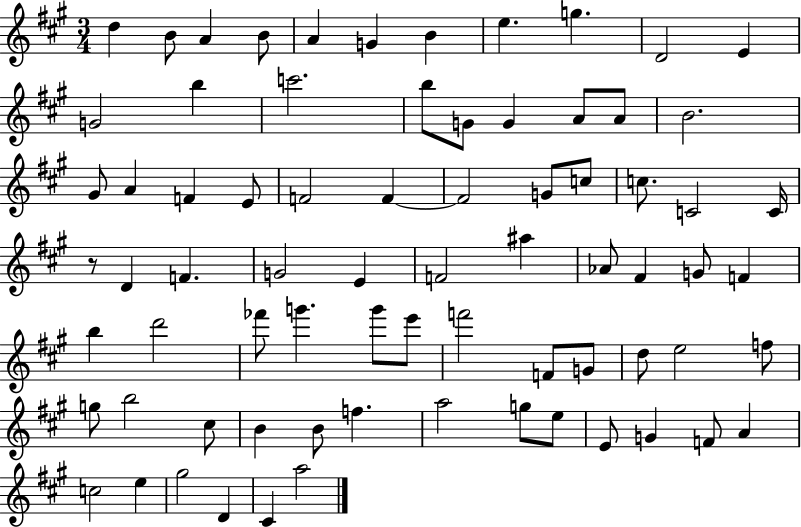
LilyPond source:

{
  \clef treble
  \numericTimeSignature
  \time 3/4
  \key a \major
  d''4 b'8 a'4 b'8 | a'4 g'4 b'4 | e''4. g''4. | d'2 e'4 | \break g'2 b''4 | c'''2. | b''8 g'8 g'4 a'8 a'8 | b'2. | \break gis'8 a'4 f'4 e'8 | f'2 f'4~ | f'2 g'8 c''8 | c''8. c'2 c'16 | \break r8 d'4 f'4. | g'2 e'4 | f'2 ais''4 | aes'8 fis'4 g'8 f'4 | \break b''4 d'''2 | fes'''8 g'''4. g'''8 e'''8 | f'''2 f'8 g'8 | d''8 e''2 f''8 | \break g''8 b''2 cis''8 | b'4 b'8 f''4. | a''2 g''8 e''8 | e'8 g'4 f'8 a'4 | \break c''2 e''4 | gis''2 d'4 | cis'4 a''2 | \bar "|."
}